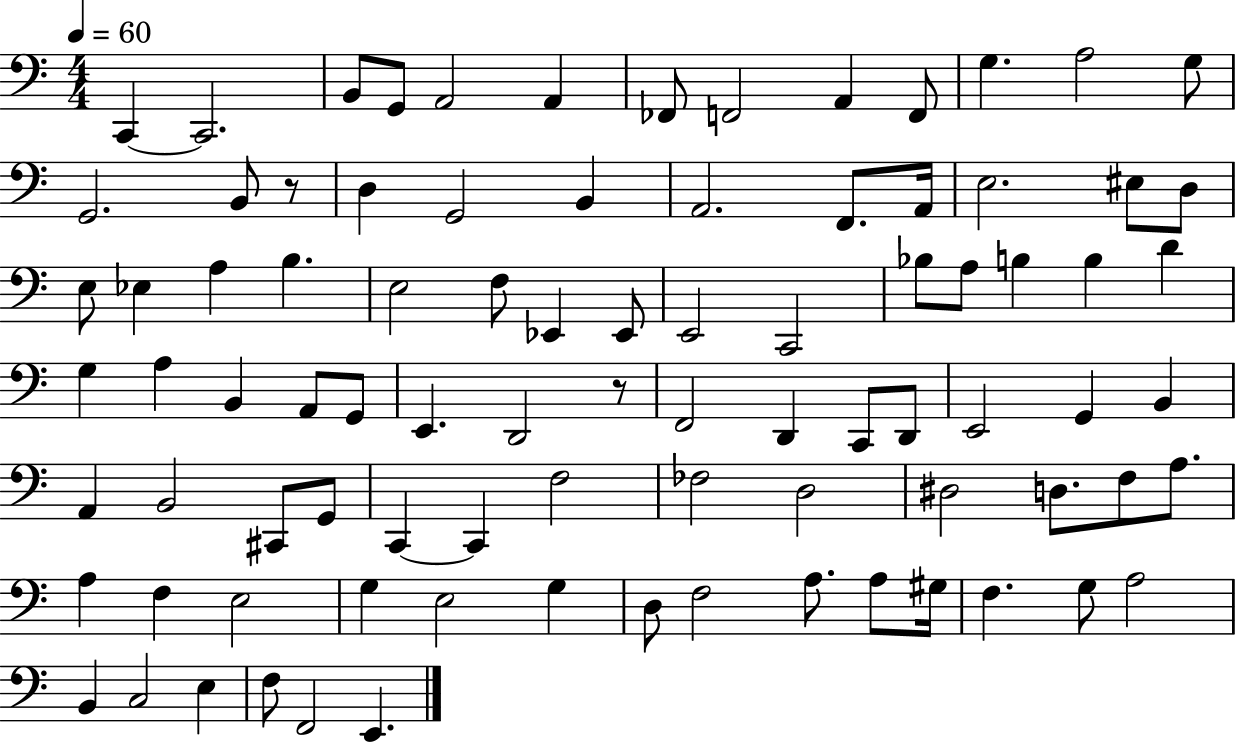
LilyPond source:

{
  \clef bass
  \numericTimeSignature
  \time 4/4
  \key c \major
  \tempo 4 = 60
  c,4~ c,2. | b,8 g,8 a,2 a,4 | fes,8 f,2 a,4 f,8 | g4. a2 g8 | \break g,2. b,8 r8 | d4 g,2 b,4 | a,2. f,8. a,16 | e2. eis8 d8 | \break e8 ees4 a4 b4. | e2 f8 ees,4 ees,8 | e,2 c,2 | bes8 a8 b4 b4 d'4 | \break g4 a4 b,4 a,8 g,8 | e,4. d,2 r8 | f,2 d,4 c,8 d,8 | e,2 g,4 b,4 | \break a,4 b,2 cis,8 g,8 | c,4~ c,4 f2 | fes2 d2 | dis2 d8. f8 a8. | \break a4 f4 e2 | g4 e2 g4 | d8 f2 a8. a8 gis16 | f4. g8 a2 | \break b,4 c2 e4 | f8 f,2 e,4. | \bar "|."
}